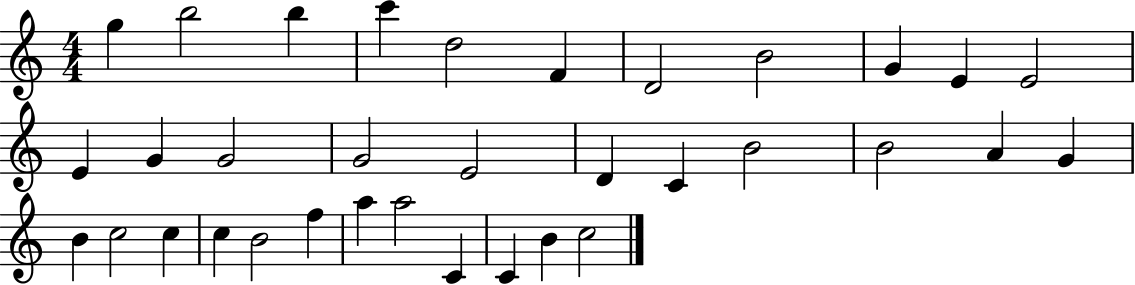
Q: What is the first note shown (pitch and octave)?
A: G5